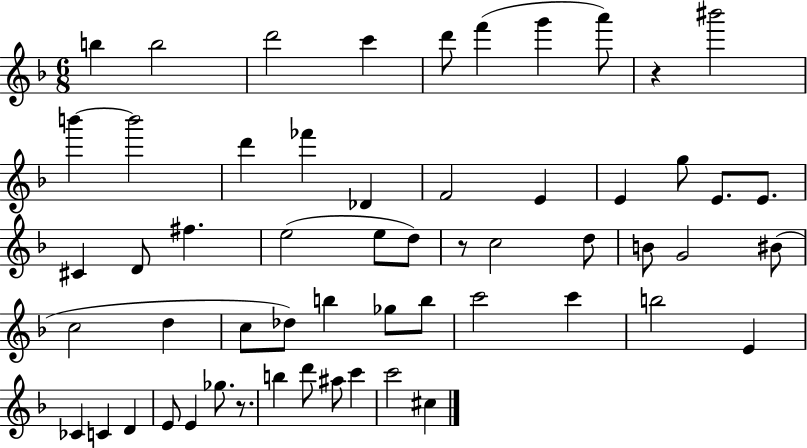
{
  \clef treble
  \numericTimeSignature
  \time 6/8
  \key f \major
  b''4 b''2 | d'''2 c'''4 | d'''8 f'''4( g'''4 a'''8) | r4 bis'''2 | \break b'''4~ b'''2 | d'''4 fes'''4 des'4 | f'2 e'4 | e'4 g''8 e'8. e'8. | \break cis'4 d'8 fis''4. | e''2( e''8 d''8) | r8 c''2 d''8 | b'8 g'2 bis'8( | \break c''2 d''4 | c''8 des''8) b''4 ges''8 b''8 | c'''2 c'''4 | b''2 e'4 | \break ces'4 c'4 d'4 | e'8 e'4 ges''8. r8. | b''4 d'''8 ais''8 c'''4 | c'''2 cis''4 | \break \bar "|."
}